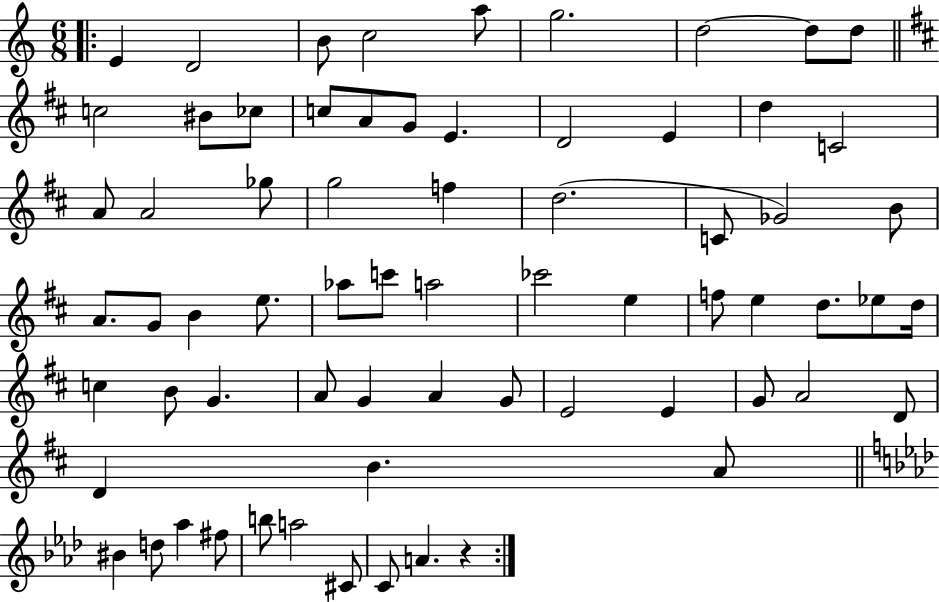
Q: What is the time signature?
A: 6/8